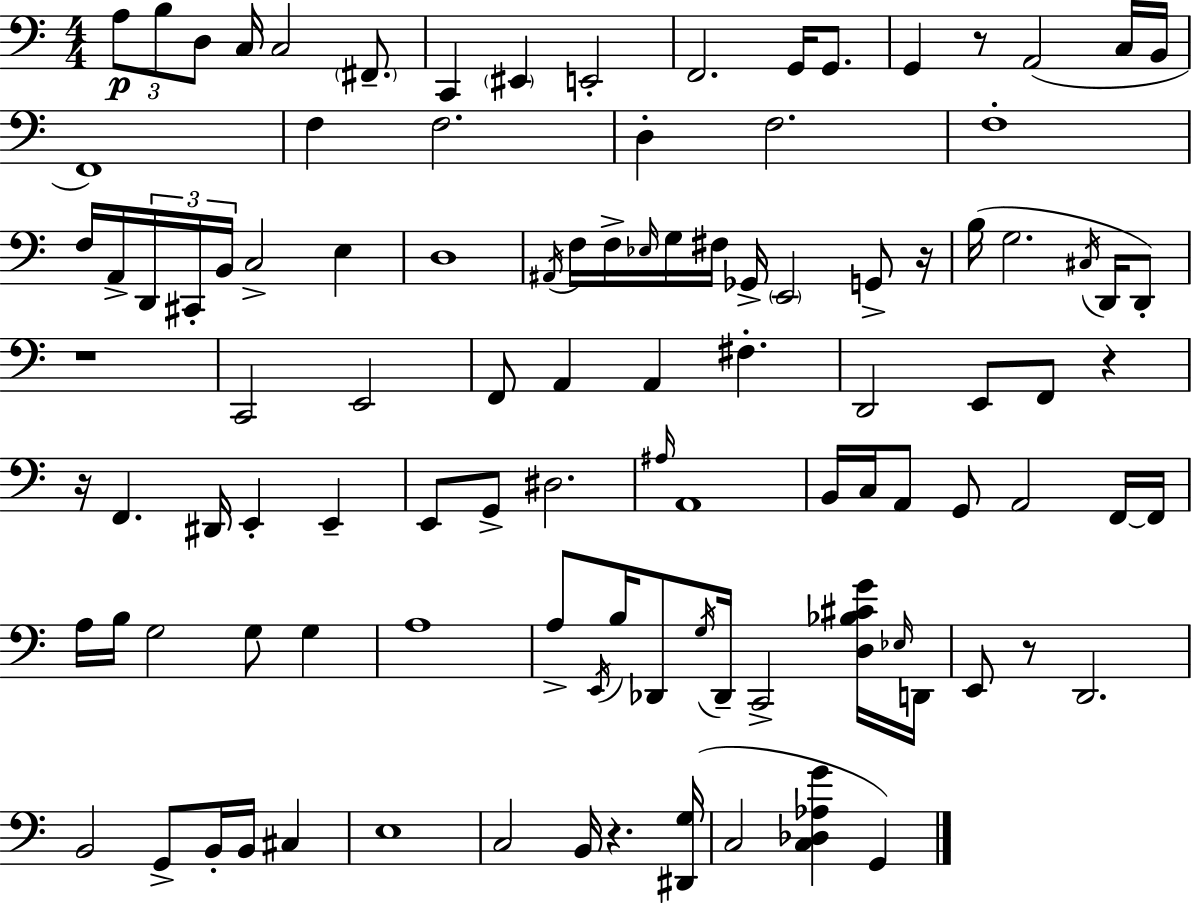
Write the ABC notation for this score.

X:1
T:
M:4/4
L:1/8
K:Am clef=bass
(3!p!A, B, D, C,/2 C,4 !tenuto!^F,,3/2 | C,,2 ^E,,2 .=E,,4 | F,,6 G,,/2 G,,3/2 | G,,2 z (A,,4 C,/2 B,,/2 |
F,,8) | F,2 F,6 | .D,2 F,6 | .F,8 |
F,/2 !accent!A,,/2 (3D,,/2 .^C,,/2 B,,/2 !accent!=C,4 E,2 | D,8 | {/^A,,/2} F,/2 !accent!F,/2 {_E,/2} G,/2 ^F,/2 !accent!_G,,/2 =E,,4 !accent!=G,, z/2 | (B,/2 G,6 {/^C,/2} D,,/2 .D,,) |
z8 | C,,4 E,,4 | F,, A,,2 A,,2 .^F,3 | D,,4 E,, F,, z2 |
z/2 F,,3 ^D,,/2 .E,,2 !tenuto!E,,2 | E,, !accent!G,, ^D,6 | {^A,/2} =A,,8 | B,,/2 C,/2 A,, G,, A,,4 F,,/2- F,,/2 |
A,/2 B,/2 G,4 G, G,2 | A,8 | !accent!A, {/E,,/2} B,/2 _D,, {/G,/2} !tenuto!_D,,/2 !accent!C,,4 [=D,_B,^CG]/2 {_E,/2} =D,,/2 | E,, z D,,6 |
B,,4 !accent!G,, .B,,/2 B,,/2 ^C,2 | E,8 | C,4 B,,/2 z3 ([^D,,G,]/2 | C,4 [C,_D,_A,G]2 G,,2) |]